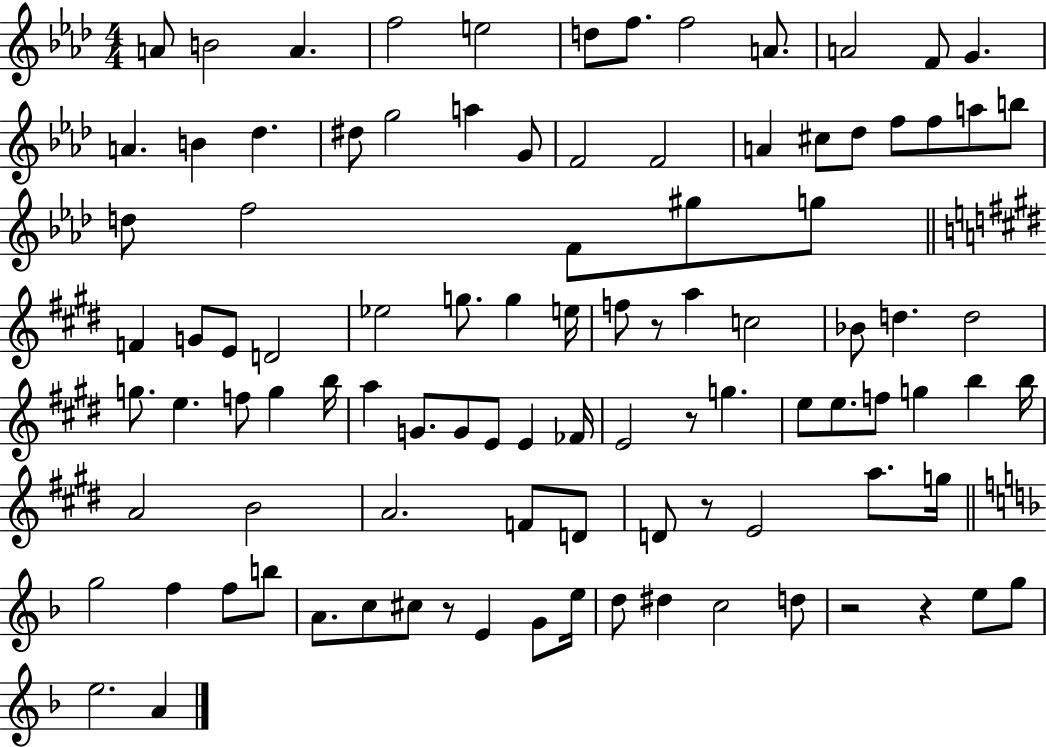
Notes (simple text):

A4/e B4/h A4/q. F5/h E5/h D5/e F5/e. F5/h A4/e. A4/h F4/e G4/q. A4/q. B4/q Db5/q. D#5/e G5/h A5/q G4/e F4/h F4/h A4/q C#5/e Db5/e F5/e F5/e A5/e B5/e D5/e F5/h F4/e G#5/e G5/e F4/q G4/e E4/e D4/h Eb5/h G5/e. G5/q E5/s F5/e R/e A5/q C5/h Bb4/e D5/q. D5/h G5/e. E5/q. F5/e G5/q B5/s A5/q G4/e. G4/e E4/e E4/q Fb4/s E4/h R/e G5/q. E5/e E5/e. F5/e G5/q B5/q B5/s A4/h B4/h A4/h. F4/e D4/e D4/e R/e E4/h A5/e. G5/s G5/h F5/q F5/e B5/e A4/e. C5/e C#5/e R/e E4/q G4/e E5/s D5/e D#5/q C5/h D5/e R/h R/q E5/e G5/e E5/h. A4/q